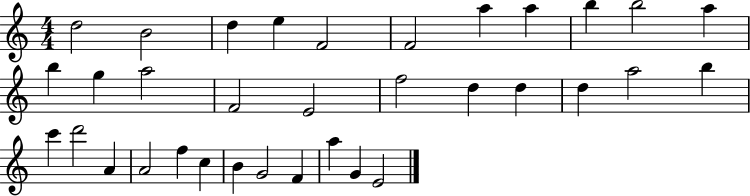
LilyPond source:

{
  \clef treble
  \numericTimeSignature
  \time 4/4
  \key c \major
  d''2 b'2 | d''4 e''4 f'2 | f'2 a''4 a''4 | b''4 b''2 a''4 | \break b''4 g''4 a''2 | f'2 e'2 | f''2 d''4 d''4 | d''4 a''2 b''4 | \break c'''4 d'''2 a'4 | a'2 f''4 c''4 | b'4 g'2 f'4 | a''4 g'4 e'2 | \break \bar "|."
}